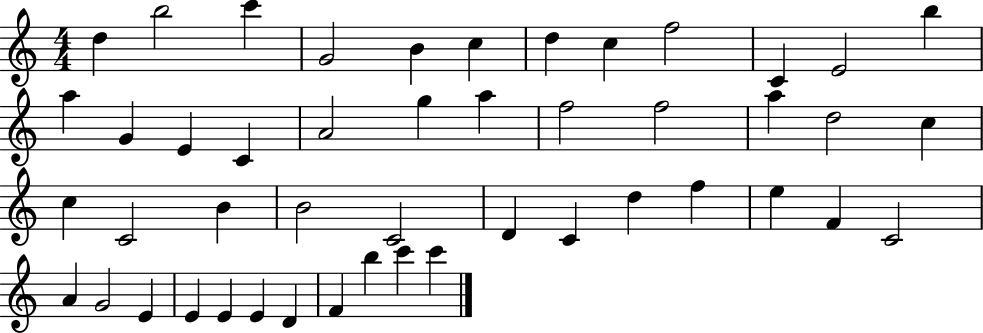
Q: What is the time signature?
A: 4/4